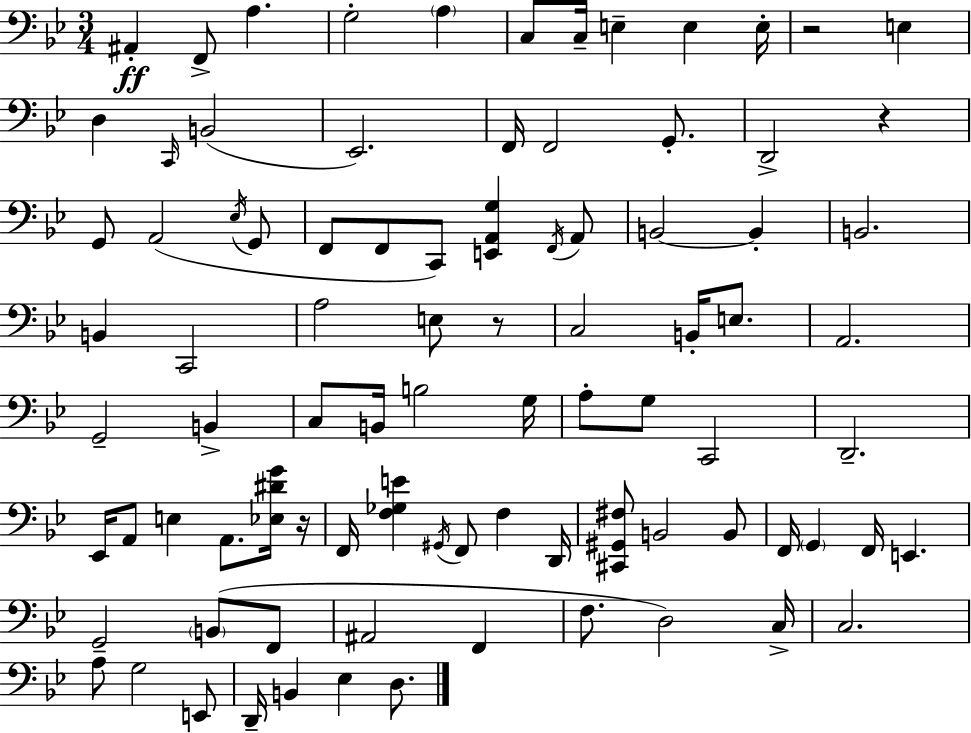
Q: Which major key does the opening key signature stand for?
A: Bb major